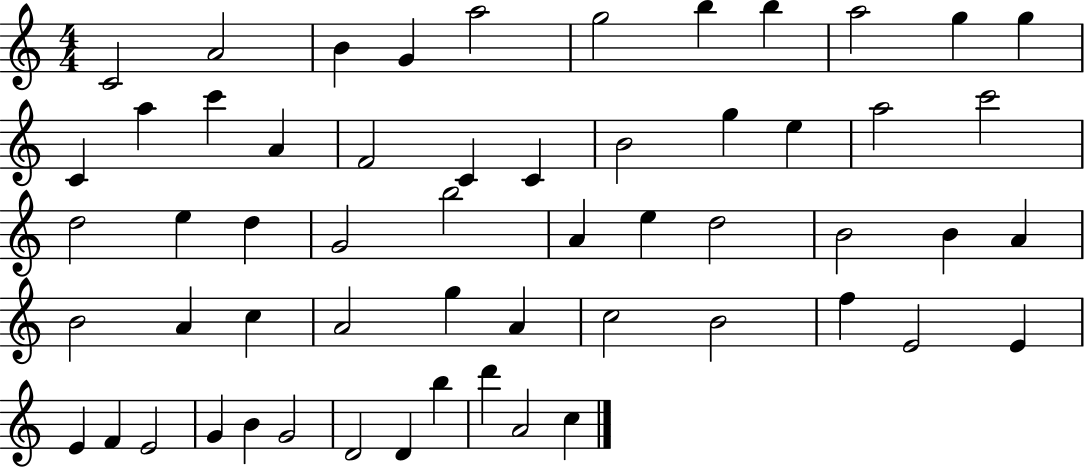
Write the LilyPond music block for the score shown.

{
  \clef treble
  \numericTimeSignature
  \time 4/4
  \key c \major
  c'2 a'2 | b'4 g'4 a''2 | g''2 b''4 b''4 | a''2 g''4 g''4 | \break c'4 a''4 c'''4 a'4 | f'2 c'4 c'4 | b'2 g''4 e''4 | a''2 c'''2 | \break d''2 e''4 d''4 | g'2 b''2 | a'4 e''4 d''2 | b'2 b'4 a'4 | \break b'2 a'4 c''4 | a'2 g''4 a'4 | c''2 b'2 | f''4 e'2 e'4 | \break e'4 f'4 e'2 | g'4 b'4 g'2 | d'2 d'4 b''4 | d'''4 a'2 c''4 | \break \bar "|."
}